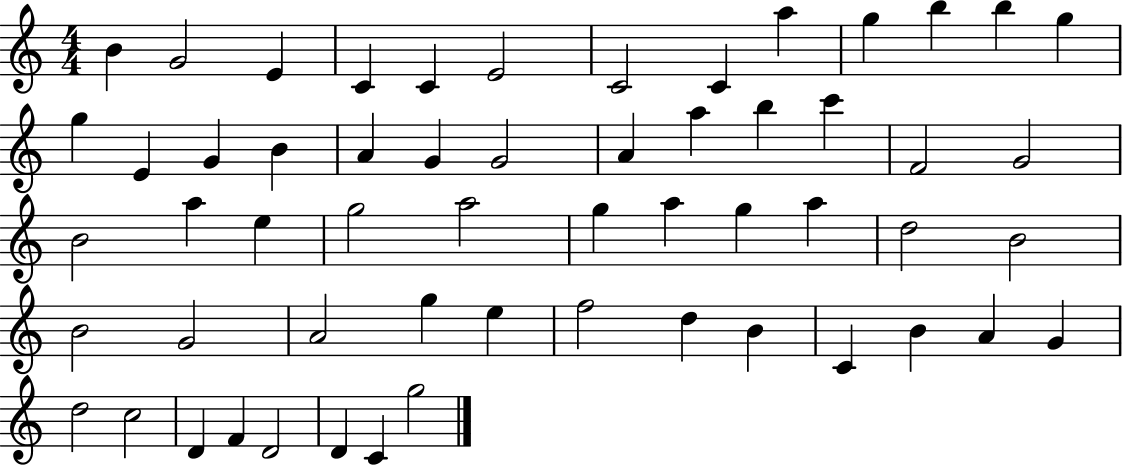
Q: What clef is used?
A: treble